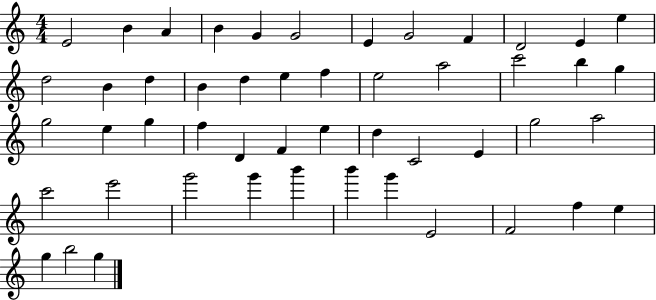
{
  \clef treble
  \numericTimeSignature
  \time 4/4
  \key c \major
  e'2 b'4 a'4 | b'4 g'4 g'2 | e'4 g'2 f'4 | d'2 e'4 e''4 | \break d''2 b'4 d''4 | b'4 d''4 e''4 f''4 | e''2 a''2 | c'''2 b''4 g''4 | \break g''2 e''4 g''4 | f''4 d'4 f'4 e''4 | d''4 c'2 e'4 | g''2 a''2 | \break c'''2 e'''2 | g'''2 g'''4 b'''4 | b'''4 g'''4 e'2 | f'2 f''4 e''4 | \break g''4 b''2 g''4 | \bar "|."
}